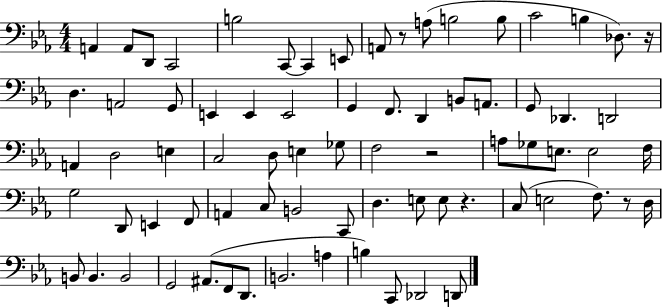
A2/q A2/e D2/e C2/h B3/h C2/e C2/q E2/e A2/e R/e A3/e B3/h B3/e C4/h B3/q Db3/e. R/s D3/q. A2/h G2/e E2/q E2/q E2/h G2/q F2/e. D2/q B2/e A2/e. G2/e Db2/q. D2/h A2/q D3/h E3/q C3/h D3/e E3/q Gb3/e F3/h R/h A3/e Gb3/e E3/e. E3/h F3/s G3/h D2/e E2/q F2/e A2/q C3/e B2/h C2/e D3/q. E3/e E3/e R/q. C3/e E3/h F3/e. R/e D3/s B2/e B2/q. B2/h G2/h A#2/e. F2/e D2/e. B2/h. A3/q B3/q C2/e Db2/h D2/e